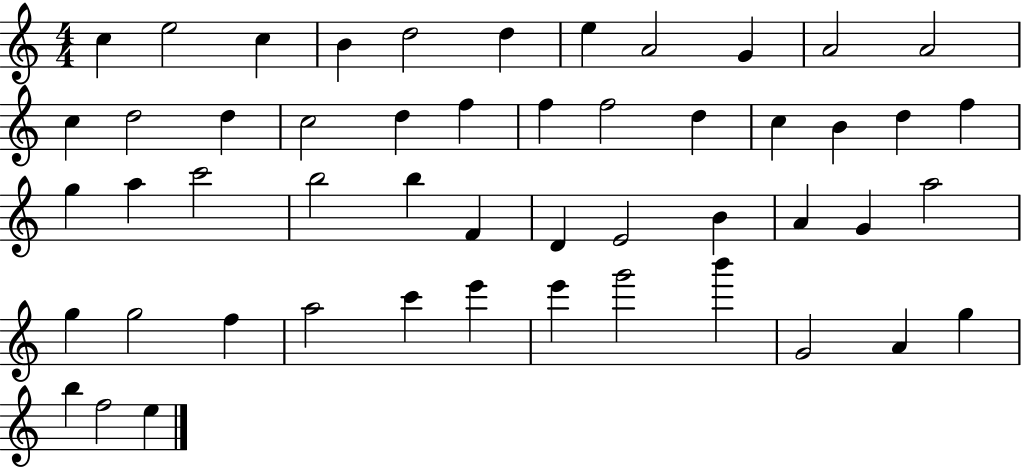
X:1
T:
M:4/4
L:1/8
K:C
c2 e4 c2 | B2 d4 d2 | e2 A4 G2 | A4 A4 |
c2 d4 d2 | c4 d2 f2 | f2 f4 d2 | c2 B2 d2 f2 |
g2 a2 c'4 | b4 b2 F2 | D2 E4 B2 | A2 G2 a4 |
g2 g4 f2 | a4 c'2 e'2 | e'2 g'4 b'2 | G4 A2 g2 |
b2 f4 e2 |]